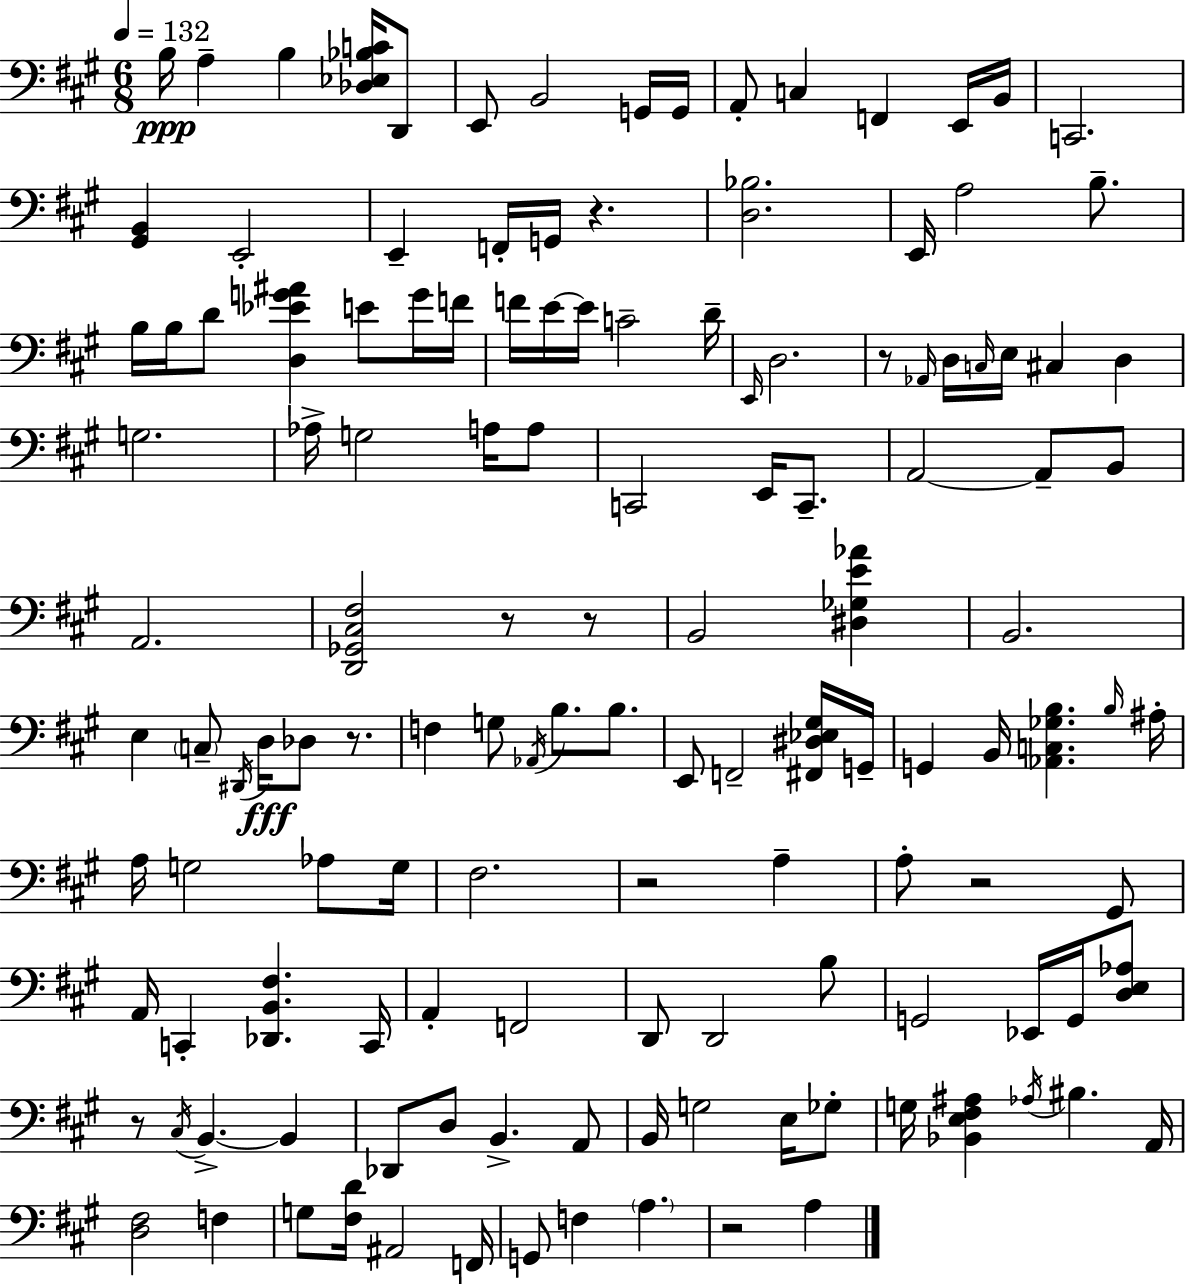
X:1
T:
M:6/8
L:1/8
Q:1/4=132
K:A clef=bass
!ppp!B,/2 !tenuto!A,2 B,2 [_D,_E,_B,=C]/2 =D,, | E,, B,,4 =G,,/2 =G,,/2 | .A,, =C,2 =F,,2 E,,/2 B,,/2 | =C,,6 |
[G,,B,,]2 .E,,4 | !tenuto!E,,2 .=F,,/2 =G,,/2 z3 | [D,_B,]6 | E,,/2 A,4 !tenuto!B,3/2 |
B,/2 B,/2 D [D,_E=G^A]2 =E =G/2 =F/2 | =F/2 E/2- E/2 !tenuto!=C4 !tenuto!D/2 | {E,,/2} D,6 | z {_A,,/2} D,/2 {=C,/2} E,/2 ^C,2 D,2 |
=G,6 | !accent!_A,/2 =G,4 =A,/2 =A, | =C,,4 E,,/2 !tenuto!=C,,3/2 | A,,4- !tenuto!A,, B,, |
A,,6 | [D,,_G,,C,F,]4 z z | B,,4 [^D,_G,E_A]2 | B,,6 |
E,2 !tenuto!=C, {/^D,,/2} !fff!=D,/2 _D, z3/2 | =F,2 =G, {/_A,,/2} B,3/2 B,3/2 | E,, !tenuto!=F,,4 [^F,,^D,_E,G,]/2 !tenuto!=G,,/2 | =G,,2 B,,/2 [_A,,=C,_G,B,]3 {B,/2} .^A,/2 |
A,/2 =G,4 _A, =G,/2 | F,6 | z4 !tenuto!A,2 | .A, z4 G,, |
A,,/2 .=C,,2 [_D,,B,,F,]3 =C,,/2 | .A,,2 =F,,4 | D,, D,,4 B, | =G,,4 _E,,/2 =G,,/2 [D,=E,_A,] |
z {/C,/2} !accent!B,,3- B,,2 | _D,, =D, !accent!B,,3 A,, | B,,/2 =G,4 E,/2 ._G, | =G,/2 [_B,,E,F,^A,]2 {/_A,/2} ^B,3 =A,,/2 |
[D,F,]4 =F,2 | =G, [F,D]/2 ^A,,4 =F,,/2 | =G,, =F,2 A,3 | z4 A,2 |]